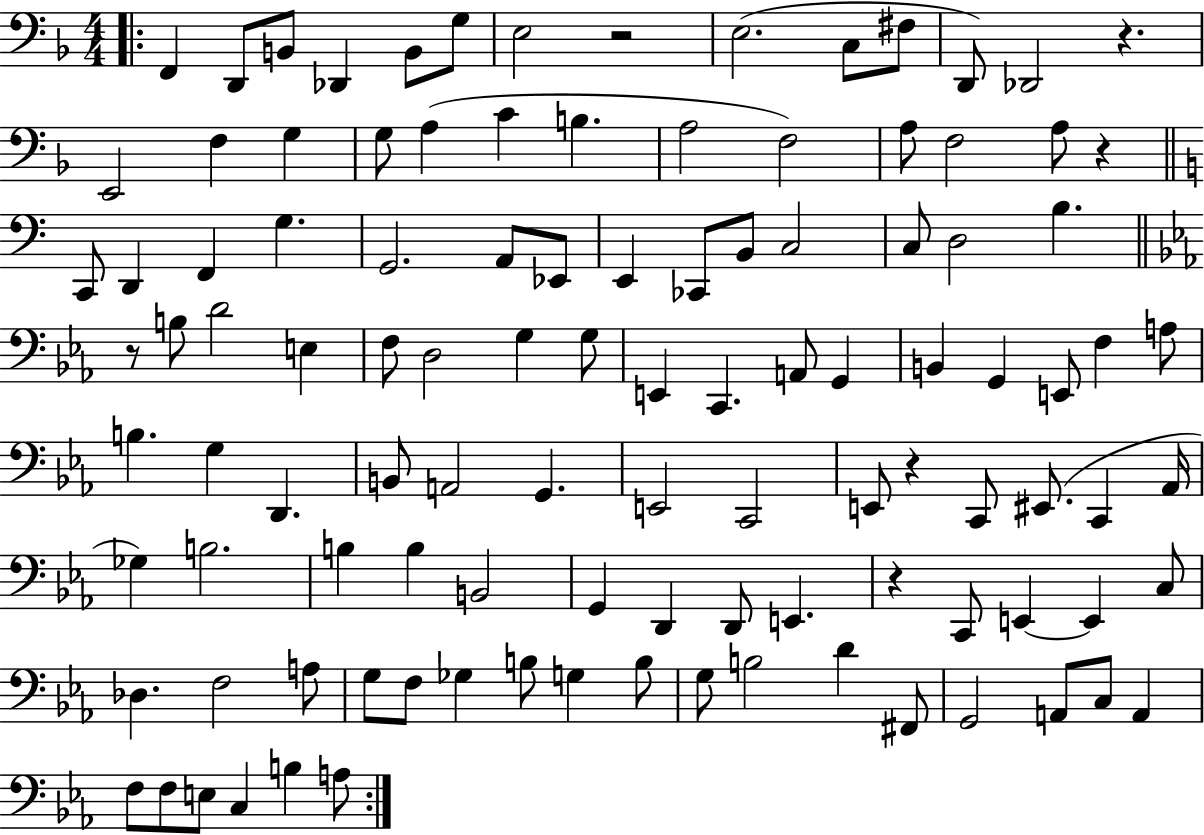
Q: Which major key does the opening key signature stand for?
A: F major